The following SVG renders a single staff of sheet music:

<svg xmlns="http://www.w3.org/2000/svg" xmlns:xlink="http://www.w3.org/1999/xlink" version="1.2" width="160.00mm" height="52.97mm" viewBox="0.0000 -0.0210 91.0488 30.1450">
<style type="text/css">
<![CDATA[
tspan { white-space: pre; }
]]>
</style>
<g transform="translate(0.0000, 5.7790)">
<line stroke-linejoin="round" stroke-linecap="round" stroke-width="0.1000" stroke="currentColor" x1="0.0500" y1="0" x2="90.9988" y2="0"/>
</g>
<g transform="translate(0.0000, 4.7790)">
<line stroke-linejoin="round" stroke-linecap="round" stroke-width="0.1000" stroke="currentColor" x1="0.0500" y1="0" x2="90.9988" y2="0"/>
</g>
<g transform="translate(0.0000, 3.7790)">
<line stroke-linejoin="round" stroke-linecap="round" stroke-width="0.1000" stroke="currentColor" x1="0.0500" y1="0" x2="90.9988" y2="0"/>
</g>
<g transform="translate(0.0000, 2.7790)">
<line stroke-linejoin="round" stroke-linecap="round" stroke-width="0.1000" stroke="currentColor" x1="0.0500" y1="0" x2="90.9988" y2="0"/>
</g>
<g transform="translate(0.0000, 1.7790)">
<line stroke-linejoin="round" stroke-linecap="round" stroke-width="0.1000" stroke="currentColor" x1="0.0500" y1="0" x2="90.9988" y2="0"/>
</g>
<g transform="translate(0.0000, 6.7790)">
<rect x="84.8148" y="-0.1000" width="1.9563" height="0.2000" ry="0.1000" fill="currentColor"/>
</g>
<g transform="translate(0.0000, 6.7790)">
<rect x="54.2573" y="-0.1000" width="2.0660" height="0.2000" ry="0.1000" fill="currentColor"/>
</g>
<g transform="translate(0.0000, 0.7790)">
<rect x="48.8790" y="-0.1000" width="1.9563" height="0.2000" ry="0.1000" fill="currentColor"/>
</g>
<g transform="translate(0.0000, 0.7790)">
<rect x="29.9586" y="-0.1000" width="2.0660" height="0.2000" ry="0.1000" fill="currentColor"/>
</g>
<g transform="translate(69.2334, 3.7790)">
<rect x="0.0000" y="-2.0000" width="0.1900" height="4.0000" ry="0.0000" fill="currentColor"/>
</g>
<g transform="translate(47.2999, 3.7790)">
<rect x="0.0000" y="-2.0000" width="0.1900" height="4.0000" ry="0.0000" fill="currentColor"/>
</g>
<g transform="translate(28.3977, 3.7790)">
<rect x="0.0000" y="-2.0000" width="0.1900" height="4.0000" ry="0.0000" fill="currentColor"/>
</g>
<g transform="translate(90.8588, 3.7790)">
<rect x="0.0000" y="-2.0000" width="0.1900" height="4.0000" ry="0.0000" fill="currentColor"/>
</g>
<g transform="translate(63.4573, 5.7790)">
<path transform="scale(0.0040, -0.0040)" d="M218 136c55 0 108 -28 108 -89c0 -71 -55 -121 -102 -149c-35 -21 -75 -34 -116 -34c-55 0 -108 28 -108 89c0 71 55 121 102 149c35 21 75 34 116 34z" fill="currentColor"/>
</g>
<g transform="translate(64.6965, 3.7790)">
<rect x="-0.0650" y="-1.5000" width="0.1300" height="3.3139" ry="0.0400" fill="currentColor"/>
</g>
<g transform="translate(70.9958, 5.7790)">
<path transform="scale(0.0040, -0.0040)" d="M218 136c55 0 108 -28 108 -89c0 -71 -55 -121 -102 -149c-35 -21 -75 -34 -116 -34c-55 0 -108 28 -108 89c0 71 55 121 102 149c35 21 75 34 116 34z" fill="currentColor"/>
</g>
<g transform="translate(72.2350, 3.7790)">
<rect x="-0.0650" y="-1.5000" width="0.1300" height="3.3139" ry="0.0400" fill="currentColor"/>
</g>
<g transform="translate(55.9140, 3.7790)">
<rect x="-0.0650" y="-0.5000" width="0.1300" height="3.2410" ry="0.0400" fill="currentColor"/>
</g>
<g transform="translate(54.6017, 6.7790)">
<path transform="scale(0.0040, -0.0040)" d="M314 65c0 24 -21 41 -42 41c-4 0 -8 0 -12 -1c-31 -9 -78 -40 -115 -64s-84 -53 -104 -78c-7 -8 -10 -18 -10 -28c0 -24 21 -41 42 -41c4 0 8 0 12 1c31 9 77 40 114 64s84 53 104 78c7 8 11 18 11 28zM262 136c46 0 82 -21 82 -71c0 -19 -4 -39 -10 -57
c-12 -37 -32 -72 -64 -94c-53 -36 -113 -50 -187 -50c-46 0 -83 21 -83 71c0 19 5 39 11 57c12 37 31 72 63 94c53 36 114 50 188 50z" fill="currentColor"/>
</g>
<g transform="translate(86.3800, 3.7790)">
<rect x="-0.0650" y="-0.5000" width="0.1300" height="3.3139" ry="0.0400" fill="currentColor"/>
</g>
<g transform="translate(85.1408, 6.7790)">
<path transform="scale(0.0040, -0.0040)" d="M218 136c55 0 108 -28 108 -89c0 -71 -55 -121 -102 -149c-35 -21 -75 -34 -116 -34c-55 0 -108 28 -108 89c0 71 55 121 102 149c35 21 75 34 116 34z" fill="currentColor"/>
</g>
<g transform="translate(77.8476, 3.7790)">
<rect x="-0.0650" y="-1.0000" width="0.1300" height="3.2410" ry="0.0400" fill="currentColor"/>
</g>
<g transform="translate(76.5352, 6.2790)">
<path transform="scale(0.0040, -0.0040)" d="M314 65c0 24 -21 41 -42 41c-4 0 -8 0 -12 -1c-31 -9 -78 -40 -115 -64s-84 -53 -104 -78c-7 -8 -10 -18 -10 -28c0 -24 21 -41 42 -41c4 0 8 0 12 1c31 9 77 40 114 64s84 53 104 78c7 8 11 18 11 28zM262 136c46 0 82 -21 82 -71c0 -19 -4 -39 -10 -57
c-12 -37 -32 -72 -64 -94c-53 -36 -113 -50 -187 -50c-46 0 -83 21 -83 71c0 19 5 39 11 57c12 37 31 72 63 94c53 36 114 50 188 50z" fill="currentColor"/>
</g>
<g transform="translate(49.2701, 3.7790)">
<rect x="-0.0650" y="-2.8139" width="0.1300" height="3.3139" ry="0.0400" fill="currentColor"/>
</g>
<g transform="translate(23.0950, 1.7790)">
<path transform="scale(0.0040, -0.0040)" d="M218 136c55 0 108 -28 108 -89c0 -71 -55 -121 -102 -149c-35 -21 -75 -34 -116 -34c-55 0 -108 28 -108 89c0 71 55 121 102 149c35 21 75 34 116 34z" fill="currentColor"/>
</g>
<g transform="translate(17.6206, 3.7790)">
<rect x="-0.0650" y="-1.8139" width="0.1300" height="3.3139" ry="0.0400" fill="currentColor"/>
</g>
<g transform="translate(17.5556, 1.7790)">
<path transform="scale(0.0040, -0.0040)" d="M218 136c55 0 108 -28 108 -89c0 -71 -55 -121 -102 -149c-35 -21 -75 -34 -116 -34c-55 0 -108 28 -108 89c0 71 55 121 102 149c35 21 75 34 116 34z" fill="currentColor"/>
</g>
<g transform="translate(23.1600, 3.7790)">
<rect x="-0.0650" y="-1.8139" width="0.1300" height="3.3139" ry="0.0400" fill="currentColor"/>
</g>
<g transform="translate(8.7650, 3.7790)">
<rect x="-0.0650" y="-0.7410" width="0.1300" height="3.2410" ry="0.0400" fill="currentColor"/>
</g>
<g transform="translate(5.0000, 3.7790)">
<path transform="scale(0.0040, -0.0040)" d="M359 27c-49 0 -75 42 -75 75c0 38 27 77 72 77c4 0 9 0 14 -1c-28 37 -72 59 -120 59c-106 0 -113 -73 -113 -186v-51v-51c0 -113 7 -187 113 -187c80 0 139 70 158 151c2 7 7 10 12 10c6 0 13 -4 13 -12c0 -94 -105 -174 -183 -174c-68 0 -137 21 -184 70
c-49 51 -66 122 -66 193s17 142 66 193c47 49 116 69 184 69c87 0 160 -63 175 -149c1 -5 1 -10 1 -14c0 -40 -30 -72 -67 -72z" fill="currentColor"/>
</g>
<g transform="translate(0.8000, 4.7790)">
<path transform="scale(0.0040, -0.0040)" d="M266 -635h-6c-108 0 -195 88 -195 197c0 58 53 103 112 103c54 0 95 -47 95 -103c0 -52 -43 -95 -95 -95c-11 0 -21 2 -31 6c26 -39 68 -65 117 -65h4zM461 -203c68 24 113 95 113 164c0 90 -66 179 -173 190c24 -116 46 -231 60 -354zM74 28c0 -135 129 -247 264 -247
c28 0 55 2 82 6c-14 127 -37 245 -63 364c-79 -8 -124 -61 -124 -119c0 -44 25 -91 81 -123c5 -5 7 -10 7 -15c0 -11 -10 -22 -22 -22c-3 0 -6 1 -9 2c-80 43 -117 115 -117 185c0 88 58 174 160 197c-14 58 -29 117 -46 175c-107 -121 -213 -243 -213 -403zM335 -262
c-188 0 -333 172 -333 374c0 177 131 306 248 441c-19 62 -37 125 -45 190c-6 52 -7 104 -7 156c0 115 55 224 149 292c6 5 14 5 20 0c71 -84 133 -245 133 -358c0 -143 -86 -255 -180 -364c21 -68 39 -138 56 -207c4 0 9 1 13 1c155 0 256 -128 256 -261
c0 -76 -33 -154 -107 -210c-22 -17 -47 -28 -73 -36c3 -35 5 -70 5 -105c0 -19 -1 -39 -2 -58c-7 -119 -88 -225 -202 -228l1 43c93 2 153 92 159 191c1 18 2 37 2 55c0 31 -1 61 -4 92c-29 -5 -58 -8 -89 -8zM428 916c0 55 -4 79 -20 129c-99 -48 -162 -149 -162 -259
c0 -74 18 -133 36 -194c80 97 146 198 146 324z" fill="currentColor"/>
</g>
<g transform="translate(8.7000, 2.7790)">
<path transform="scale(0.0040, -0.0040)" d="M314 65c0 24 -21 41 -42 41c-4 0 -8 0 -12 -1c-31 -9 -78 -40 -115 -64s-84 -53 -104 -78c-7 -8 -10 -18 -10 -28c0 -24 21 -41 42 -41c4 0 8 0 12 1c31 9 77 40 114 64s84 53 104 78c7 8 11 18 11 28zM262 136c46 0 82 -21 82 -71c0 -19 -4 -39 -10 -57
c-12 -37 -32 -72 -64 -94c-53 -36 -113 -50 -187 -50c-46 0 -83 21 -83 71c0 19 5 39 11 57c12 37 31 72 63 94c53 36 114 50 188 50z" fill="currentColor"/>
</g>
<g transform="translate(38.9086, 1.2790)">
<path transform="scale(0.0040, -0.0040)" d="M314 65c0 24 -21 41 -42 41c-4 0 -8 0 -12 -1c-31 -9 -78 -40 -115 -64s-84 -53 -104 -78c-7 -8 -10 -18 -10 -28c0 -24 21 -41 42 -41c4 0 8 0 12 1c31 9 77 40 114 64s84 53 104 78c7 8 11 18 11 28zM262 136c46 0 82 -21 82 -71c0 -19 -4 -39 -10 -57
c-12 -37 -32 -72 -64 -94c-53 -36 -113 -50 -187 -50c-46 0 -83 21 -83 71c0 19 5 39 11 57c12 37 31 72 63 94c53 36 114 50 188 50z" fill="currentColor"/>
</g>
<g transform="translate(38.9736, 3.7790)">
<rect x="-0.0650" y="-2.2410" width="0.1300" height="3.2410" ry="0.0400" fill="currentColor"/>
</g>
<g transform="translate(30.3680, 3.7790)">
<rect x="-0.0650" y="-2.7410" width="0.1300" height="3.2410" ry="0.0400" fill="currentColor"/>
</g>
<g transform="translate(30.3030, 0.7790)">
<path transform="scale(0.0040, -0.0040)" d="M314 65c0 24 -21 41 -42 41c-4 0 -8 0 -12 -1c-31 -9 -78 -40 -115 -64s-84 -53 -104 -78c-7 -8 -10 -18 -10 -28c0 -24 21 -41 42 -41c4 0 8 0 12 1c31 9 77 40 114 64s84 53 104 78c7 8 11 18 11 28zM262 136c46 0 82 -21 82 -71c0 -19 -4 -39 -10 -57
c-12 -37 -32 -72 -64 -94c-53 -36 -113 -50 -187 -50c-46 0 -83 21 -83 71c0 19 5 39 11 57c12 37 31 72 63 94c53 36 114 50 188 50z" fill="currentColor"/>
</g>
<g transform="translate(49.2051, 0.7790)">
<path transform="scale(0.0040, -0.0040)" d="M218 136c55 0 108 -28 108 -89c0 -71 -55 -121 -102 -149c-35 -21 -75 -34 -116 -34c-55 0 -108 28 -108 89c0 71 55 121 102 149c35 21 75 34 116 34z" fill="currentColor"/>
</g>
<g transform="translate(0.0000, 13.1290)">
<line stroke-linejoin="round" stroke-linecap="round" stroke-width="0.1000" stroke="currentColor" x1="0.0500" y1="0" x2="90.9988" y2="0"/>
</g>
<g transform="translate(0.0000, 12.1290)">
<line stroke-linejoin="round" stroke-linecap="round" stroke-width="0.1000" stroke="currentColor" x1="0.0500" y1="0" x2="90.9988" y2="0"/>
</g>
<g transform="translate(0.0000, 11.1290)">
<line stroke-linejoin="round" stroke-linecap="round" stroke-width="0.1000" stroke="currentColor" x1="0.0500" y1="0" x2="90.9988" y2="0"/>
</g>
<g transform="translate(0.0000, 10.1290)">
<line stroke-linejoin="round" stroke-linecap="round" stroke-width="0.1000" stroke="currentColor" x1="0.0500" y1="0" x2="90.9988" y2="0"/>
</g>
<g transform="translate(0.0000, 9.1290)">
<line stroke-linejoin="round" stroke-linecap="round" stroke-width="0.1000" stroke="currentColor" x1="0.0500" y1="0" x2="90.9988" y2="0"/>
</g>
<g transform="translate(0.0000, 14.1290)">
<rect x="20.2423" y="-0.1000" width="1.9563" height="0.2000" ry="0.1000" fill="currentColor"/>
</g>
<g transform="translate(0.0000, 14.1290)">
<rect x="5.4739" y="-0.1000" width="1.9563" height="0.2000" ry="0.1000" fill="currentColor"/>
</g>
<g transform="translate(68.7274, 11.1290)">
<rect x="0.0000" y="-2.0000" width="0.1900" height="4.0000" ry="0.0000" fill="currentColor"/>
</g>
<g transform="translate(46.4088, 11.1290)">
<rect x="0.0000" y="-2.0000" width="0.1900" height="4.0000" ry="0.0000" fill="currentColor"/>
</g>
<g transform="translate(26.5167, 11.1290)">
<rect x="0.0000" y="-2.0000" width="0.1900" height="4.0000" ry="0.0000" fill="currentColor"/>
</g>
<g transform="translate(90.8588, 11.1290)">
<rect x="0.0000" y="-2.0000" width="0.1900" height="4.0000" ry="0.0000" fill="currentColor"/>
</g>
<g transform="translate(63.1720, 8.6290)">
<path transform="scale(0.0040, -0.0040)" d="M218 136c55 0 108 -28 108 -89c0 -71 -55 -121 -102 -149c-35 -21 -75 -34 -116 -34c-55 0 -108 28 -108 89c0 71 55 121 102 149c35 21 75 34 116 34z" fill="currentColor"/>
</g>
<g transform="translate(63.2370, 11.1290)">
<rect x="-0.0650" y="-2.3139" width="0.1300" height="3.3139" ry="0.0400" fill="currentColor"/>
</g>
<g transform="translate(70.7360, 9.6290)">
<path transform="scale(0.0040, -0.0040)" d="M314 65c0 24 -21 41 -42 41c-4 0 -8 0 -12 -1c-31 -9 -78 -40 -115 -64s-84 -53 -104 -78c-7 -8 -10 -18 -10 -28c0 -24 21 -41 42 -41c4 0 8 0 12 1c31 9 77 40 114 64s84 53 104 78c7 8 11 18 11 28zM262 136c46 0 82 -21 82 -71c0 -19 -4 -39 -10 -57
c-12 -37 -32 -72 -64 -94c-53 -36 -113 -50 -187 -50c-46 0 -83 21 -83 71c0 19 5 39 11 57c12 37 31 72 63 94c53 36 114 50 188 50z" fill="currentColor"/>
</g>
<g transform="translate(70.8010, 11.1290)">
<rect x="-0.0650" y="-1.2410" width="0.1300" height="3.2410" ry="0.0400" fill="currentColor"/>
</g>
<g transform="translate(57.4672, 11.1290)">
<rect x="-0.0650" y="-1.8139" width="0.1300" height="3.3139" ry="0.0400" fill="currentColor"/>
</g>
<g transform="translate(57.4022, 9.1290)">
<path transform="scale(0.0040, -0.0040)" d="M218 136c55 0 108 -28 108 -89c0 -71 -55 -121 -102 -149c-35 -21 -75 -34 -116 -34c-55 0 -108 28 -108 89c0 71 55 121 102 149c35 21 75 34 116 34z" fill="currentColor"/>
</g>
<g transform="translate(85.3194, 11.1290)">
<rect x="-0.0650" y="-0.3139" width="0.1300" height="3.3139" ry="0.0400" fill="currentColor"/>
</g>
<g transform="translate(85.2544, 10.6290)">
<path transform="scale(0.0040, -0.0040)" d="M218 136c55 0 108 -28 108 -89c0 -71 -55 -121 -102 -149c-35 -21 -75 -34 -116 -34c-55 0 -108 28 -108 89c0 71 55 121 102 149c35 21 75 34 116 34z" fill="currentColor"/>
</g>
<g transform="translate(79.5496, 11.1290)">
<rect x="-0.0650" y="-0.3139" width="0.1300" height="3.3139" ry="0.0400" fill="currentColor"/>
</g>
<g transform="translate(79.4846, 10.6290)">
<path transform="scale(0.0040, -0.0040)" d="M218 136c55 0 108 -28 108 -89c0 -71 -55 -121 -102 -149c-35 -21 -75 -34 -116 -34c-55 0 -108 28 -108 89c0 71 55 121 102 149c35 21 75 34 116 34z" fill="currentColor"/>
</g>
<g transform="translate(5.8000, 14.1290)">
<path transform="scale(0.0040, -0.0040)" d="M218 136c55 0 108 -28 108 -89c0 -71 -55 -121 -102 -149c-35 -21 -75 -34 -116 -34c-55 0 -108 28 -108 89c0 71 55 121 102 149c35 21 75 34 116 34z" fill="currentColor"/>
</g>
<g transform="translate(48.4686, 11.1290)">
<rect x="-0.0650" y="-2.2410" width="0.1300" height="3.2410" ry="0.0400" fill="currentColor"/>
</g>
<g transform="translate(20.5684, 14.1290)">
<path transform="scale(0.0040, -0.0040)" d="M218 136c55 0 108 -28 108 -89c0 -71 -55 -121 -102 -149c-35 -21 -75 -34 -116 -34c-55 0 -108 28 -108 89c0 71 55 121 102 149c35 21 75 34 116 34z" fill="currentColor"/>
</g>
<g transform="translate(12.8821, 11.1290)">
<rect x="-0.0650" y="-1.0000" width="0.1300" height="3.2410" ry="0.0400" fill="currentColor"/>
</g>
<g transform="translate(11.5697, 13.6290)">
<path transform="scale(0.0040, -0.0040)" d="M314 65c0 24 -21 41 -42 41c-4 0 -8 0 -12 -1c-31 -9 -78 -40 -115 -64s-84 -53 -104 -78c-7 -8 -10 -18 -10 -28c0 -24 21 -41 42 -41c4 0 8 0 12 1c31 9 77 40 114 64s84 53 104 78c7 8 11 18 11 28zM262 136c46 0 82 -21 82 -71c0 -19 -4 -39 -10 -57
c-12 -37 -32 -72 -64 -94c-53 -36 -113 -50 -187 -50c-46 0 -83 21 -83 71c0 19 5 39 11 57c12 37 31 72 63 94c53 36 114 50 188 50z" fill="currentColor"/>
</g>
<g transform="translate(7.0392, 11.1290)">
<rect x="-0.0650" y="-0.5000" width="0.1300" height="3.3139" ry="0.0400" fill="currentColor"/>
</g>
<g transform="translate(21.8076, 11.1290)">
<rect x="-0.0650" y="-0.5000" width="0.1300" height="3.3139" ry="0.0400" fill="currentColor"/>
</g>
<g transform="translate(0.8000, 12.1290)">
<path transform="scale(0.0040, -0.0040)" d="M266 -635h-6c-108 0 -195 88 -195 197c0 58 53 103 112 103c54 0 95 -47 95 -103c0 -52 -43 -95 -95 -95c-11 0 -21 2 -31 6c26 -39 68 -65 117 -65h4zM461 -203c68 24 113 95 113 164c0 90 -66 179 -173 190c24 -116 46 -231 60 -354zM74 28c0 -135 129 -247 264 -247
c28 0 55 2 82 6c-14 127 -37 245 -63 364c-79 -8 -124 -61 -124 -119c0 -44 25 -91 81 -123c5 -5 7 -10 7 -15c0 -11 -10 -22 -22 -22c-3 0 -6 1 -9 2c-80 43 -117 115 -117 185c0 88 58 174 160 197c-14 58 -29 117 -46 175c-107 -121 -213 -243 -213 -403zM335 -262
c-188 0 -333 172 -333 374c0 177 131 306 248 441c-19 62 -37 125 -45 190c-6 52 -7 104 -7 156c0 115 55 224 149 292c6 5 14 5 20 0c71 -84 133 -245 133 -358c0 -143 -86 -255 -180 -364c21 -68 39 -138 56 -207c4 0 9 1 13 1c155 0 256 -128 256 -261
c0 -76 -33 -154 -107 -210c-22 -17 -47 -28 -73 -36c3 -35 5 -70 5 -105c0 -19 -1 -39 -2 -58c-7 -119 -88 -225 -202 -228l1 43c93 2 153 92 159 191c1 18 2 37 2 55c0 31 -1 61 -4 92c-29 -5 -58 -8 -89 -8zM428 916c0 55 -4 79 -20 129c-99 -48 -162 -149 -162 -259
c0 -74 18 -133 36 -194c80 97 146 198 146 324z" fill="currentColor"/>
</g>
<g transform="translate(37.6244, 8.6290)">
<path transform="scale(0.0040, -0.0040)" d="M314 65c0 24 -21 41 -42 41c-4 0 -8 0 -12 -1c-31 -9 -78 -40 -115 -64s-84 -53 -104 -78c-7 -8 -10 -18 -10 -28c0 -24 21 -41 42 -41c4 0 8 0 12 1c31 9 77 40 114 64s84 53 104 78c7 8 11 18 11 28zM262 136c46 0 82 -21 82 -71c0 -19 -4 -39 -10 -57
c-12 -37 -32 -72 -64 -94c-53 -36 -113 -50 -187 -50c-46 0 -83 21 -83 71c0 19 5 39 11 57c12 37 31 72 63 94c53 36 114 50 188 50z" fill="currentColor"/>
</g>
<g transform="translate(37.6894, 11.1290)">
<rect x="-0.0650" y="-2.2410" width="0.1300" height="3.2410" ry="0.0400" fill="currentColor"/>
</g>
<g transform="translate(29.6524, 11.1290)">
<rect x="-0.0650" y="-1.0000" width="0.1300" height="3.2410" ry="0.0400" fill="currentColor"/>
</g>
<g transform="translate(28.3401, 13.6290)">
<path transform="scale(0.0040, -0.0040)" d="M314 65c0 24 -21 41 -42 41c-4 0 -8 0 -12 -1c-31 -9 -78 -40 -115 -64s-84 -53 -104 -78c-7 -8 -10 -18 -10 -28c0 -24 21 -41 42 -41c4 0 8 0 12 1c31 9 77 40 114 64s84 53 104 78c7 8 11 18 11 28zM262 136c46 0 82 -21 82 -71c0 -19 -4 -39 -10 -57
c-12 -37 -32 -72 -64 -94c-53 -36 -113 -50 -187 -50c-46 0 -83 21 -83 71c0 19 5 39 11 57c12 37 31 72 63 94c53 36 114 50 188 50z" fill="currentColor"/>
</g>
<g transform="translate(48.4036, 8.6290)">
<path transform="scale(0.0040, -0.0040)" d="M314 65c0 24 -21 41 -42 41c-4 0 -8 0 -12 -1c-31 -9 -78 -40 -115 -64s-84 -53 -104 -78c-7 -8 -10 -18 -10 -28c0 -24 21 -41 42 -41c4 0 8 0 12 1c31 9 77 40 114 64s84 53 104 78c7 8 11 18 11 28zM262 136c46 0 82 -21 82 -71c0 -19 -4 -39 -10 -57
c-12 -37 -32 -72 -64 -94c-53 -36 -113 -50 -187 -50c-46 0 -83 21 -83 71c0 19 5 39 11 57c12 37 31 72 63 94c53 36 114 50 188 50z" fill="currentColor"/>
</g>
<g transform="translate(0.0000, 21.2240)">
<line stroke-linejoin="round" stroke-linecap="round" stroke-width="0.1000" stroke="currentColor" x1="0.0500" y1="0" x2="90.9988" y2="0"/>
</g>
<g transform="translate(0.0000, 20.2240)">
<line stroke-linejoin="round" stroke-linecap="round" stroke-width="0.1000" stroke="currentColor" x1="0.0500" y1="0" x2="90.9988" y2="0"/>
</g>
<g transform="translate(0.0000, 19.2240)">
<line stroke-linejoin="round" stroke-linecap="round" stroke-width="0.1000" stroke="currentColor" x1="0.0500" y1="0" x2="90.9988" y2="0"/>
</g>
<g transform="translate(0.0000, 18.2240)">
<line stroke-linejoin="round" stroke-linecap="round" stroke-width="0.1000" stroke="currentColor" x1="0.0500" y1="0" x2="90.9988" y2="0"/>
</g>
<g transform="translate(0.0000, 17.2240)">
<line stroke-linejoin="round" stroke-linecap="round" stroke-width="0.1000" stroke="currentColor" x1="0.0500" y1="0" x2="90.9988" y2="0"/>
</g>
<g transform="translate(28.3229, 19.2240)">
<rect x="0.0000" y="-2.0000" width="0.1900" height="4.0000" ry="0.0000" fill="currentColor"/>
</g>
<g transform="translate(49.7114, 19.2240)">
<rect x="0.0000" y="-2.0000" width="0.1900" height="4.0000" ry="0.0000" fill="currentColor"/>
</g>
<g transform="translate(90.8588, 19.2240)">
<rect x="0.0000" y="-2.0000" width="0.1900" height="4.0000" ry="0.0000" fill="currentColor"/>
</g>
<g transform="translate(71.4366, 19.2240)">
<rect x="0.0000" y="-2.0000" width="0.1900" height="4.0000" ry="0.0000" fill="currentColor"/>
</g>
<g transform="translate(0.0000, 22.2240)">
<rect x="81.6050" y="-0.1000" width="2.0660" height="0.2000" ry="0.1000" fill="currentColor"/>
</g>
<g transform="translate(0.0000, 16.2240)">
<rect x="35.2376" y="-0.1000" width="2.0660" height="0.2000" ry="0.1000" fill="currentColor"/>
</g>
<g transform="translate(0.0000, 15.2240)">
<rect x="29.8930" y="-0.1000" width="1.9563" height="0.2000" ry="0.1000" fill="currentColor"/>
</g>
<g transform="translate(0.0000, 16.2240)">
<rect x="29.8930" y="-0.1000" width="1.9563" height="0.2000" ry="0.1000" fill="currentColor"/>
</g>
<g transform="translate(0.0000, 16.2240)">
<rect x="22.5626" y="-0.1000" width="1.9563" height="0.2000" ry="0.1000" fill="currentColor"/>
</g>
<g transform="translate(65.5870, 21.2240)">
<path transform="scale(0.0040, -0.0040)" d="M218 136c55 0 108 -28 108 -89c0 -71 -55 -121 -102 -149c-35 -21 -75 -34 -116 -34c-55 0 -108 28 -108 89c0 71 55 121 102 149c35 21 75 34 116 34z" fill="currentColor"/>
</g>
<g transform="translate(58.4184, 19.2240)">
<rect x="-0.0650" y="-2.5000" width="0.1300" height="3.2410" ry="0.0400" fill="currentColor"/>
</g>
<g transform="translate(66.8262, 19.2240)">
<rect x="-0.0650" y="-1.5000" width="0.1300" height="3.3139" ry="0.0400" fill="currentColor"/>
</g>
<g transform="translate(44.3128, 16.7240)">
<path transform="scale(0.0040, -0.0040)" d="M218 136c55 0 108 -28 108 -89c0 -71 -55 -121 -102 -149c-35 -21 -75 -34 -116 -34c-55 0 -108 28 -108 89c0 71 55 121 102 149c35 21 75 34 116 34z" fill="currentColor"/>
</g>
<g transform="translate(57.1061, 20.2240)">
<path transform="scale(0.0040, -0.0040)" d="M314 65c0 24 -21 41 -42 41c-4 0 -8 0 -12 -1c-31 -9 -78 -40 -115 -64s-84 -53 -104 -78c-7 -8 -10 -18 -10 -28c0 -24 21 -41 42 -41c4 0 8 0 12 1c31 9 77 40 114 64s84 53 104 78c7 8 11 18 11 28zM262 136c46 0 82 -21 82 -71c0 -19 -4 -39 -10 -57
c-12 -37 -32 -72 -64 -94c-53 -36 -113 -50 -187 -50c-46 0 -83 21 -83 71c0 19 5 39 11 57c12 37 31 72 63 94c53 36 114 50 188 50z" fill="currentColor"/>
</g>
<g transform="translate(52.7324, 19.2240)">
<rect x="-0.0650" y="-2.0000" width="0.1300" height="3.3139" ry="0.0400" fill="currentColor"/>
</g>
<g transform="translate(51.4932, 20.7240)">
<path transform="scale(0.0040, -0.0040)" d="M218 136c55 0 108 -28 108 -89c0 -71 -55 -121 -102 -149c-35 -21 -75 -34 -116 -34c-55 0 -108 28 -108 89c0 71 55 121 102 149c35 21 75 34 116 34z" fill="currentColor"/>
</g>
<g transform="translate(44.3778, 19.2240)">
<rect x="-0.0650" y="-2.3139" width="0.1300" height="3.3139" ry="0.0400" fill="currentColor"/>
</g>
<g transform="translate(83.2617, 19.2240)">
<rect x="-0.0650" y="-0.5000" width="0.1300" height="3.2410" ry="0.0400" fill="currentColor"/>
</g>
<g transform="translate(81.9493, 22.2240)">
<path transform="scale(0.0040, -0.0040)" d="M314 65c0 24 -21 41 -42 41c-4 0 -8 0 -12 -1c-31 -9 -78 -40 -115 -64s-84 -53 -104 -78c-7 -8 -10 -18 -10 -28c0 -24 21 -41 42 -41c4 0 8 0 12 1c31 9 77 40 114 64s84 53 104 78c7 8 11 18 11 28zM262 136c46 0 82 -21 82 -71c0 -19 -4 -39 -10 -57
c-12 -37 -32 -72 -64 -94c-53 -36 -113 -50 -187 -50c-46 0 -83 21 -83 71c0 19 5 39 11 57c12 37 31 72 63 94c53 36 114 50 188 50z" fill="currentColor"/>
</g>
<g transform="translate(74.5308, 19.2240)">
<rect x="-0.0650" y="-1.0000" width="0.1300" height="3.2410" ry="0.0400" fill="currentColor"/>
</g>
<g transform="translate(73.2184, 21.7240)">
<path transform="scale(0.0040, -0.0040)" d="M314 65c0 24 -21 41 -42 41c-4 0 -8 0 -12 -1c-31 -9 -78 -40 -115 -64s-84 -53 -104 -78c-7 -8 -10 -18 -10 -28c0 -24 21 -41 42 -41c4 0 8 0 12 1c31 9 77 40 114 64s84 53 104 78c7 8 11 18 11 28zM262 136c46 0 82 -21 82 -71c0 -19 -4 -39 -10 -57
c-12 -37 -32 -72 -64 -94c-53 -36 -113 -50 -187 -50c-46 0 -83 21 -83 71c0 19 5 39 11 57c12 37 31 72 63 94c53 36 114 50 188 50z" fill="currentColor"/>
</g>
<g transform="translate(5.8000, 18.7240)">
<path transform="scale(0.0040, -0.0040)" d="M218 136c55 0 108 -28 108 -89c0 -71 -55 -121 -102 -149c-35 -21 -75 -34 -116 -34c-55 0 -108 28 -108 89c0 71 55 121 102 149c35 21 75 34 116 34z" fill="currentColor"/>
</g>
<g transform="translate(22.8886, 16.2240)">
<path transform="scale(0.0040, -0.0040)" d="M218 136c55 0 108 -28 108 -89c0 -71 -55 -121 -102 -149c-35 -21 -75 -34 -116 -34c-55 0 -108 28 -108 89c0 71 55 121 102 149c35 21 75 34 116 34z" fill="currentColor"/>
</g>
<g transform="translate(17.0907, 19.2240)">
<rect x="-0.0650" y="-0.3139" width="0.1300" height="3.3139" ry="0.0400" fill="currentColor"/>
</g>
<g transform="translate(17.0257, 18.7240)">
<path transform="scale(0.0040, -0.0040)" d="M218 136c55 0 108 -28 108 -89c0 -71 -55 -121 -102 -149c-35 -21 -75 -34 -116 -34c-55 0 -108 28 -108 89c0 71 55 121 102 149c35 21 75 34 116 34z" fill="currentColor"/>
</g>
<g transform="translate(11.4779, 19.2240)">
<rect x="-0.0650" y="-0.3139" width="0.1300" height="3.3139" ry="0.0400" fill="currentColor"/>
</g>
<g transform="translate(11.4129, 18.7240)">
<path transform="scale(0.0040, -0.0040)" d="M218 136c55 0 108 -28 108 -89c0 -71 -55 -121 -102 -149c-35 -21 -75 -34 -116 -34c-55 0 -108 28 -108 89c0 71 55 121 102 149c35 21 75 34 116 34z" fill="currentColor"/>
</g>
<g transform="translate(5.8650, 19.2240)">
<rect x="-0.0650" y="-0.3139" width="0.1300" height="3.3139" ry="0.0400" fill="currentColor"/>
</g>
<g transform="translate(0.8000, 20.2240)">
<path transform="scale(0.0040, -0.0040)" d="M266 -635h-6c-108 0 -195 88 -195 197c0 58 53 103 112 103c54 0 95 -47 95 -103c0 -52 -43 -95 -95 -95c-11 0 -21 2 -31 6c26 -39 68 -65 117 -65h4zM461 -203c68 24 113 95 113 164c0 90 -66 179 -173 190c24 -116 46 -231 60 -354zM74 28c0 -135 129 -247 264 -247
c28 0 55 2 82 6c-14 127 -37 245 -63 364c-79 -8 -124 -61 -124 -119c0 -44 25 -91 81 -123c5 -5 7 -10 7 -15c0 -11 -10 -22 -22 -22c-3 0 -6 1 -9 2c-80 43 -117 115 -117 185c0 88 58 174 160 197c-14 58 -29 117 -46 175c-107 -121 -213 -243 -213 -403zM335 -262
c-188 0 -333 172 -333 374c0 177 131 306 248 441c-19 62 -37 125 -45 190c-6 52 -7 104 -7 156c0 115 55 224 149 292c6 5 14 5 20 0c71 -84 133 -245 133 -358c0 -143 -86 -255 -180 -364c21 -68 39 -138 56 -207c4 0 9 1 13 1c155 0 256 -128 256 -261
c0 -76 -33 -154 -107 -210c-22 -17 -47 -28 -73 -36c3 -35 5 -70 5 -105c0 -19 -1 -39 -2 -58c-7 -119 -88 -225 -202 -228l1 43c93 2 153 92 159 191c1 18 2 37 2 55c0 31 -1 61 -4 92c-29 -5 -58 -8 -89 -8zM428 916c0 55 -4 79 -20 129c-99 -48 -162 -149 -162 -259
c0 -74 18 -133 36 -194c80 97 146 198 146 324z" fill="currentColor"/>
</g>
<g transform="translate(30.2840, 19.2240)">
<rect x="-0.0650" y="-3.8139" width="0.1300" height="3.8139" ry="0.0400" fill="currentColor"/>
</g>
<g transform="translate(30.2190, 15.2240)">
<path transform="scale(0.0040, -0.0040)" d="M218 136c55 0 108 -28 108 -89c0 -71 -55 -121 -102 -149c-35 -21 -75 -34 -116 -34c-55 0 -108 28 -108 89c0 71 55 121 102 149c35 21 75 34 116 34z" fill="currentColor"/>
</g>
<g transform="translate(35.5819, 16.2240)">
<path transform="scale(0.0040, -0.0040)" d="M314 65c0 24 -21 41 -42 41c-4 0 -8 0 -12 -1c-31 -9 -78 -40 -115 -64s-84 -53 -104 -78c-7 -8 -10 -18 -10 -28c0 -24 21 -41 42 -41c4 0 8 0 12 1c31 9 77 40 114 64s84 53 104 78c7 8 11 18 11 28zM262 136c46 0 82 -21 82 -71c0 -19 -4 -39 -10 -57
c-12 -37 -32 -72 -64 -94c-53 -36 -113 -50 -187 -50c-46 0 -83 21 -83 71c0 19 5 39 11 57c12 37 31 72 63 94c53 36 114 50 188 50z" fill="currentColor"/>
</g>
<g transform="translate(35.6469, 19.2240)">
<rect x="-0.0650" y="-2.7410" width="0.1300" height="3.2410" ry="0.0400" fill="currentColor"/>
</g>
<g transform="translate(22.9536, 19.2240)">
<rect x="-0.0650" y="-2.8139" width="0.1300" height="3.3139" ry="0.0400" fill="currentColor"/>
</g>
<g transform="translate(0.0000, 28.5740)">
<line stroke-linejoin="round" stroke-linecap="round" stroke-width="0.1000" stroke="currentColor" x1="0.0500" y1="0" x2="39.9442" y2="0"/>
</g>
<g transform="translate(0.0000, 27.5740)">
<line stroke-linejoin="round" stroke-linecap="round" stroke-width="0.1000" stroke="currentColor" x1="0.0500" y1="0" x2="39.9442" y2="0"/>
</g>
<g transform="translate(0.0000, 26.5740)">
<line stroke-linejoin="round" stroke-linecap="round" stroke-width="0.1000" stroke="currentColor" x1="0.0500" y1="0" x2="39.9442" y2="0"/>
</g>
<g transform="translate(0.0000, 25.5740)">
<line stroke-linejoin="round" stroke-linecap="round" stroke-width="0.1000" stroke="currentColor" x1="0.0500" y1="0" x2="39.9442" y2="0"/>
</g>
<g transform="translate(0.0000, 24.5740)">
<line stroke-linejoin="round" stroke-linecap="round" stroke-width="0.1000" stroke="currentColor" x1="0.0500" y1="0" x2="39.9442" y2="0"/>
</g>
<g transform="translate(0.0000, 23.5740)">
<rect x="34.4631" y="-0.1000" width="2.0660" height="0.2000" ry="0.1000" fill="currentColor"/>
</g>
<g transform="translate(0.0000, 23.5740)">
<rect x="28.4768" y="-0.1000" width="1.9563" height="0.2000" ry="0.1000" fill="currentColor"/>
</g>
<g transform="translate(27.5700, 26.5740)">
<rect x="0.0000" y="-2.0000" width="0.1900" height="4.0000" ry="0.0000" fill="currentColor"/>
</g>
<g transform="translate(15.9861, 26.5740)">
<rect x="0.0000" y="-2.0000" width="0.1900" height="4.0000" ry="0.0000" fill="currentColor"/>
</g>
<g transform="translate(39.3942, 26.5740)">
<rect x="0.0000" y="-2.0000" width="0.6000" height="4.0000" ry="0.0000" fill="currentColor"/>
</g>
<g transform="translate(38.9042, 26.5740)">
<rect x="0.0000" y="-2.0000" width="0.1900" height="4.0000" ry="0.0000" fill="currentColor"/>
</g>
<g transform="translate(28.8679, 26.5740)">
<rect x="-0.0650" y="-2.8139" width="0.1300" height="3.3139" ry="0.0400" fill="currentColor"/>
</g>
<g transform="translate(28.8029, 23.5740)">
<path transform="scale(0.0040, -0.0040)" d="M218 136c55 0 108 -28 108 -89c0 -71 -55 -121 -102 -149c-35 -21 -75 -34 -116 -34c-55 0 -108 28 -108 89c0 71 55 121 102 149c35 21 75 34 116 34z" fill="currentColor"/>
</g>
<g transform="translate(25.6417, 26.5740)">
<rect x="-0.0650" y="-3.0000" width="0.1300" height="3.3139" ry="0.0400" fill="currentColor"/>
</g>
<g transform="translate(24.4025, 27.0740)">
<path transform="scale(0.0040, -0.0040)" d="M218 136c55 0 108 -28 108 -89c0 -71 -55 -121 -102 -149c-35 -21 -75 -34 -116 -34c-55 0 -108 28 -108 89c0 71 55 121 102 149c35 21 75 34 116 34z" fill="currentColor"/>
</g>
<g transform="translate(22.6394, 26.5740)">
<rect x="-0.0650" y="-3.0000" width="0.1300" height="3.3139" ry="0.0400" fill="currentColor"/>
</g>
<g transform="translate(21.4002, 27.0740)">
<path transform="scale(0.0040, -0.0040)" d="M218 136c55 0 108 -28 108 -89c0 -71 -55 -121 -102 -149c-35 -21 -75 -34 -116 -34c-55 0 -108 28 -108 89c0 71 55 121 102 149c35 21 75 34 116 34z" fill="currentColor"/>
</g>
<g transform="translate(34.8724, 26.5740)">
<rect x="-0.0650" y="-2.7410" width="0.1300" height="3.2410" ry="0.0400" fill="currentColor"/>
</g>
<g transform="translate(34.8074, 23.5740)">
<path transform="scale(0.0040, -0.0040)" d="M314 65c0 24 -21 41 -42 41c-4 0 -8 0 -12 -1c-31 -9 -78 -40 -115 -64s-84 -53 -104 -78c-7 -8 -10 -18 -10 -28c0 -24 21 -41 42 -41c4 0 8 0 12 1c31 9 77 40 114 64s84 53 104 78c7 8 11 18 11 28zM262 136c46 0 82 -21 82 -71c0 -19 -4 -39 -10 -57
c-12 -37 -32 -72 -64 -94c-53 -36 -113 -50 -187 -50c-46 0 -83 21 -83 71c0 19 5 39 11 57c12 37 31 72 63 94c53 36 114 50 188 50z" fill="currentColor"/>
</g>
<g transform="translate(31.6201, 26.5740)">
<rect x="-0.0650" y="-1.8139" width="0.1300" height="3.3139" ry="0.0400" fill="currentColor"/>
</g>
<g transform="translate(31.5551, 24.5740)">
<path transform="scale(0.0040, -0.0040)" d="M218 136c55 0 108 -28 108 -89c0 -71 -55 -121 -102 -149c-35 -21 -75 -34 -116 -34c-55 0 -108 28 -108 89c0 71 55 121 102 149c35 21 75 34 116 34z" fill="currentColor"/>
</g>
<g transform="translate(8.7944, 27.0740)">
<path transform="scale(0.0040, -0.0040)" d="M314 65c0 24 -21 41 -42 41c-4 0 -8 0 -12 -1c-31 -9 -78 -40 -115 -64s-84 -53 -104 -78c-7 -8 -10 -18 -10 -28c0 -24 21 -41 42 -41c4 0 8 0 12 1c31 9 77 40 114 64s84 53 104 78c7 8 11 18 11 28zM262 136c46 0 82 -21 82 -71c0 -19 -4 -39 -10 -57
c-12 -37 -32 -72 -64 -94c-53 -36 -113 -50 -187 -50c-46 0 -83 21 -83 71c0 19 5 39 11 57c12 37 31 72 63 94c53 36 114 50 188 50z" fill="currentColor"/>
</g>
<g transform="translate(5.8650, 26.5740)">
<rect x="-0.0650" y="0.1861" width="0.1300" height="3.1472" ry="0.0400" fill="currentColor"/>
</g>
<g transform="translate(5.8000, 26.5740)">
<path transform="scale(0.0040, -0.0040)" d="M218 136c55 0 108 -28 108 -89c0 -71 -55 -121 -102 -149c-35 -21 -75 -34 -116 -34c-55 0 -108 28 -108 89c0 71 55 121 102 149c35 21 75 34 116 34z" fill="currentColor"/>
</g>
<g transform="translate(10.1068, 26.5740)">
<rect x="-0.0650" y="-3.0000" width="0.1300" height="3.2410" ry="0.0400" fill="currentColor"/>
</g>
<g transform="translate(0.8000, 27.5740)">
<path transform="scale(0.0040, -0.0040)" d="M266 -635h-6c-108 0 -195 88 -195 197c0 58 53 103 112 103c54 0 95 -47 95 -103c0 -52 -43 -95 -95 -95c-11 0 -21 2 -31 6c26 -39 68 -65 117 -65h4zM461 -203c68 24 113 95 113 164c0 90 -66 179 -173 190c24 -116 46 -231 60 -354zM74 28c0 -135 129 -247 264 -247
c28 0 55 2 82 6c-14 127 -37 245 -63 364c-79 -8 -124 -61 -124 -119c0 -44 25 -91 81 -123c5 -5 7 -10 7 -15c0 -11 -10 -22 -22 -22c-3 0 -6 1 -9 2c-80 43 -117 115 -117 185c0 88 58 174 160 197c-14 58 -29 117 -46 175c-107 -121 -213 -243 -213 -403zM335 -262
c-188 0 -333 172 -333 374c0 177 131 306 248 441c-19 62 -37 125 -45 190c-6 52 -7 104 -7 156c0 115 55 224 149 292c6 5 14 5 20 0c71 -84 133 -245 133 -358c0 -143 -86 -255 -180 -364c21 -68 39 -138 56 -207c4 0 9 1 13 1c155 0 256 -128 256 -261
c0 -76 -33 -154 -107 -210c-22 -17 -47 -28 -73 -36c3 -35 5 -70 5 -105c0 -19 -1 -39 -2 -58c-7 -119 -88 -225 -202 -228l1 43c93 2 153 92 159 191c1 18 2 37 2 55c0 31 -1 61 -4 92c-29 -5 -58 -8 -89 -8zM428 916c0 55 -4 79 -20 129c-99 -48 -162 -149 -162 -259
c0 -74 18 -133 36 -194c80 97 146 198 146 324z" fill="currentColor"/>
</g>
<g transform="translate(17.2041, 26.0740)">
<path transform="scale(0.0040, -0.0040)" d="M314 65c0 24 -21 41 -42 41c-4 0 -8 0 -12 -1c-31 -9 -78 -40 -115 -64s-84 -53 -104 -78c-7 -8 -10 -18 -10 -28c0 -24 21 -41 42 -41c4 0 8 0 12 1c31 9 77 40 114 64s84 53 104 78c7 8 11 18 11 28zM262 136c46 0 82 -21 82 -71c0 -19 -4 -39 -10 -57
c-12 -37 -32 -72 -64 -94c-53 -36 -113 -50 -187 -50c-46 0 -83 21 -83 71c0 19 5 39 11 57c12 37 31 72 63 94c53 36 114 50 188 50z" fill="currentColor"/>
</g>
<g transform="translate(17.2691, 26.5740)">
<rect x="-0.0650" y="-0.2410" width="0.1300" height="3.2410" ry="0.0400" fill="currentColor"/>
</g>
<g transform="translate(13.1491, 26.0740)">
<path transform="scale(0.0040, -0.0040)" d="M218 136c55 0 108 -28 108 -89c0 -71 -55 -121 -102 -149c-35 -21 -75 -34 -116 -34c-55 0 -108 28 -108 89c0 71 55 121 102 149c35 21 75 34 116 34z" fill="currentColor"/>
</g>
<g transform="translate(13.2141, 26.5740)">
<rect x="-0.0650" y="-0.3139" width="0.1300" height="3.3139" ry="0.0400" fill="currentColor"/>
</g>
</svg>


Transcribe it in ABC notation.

X:1
T:
M:C
L:1/8
K:C
d4 f2 f2 | a4 g4 | a2 C4 E2 | E2 D4 C2 |
C2 D4 C2 | D4 g4 | g4 f2 g2 | e4 c2 c2 |
c2 c2 c2 a2 | c'2 a4 g2 | F2 G4 E2 | D4 C4 |
B2 A4 c2 | c4 A2 A2 | a2 f2 a4 |]